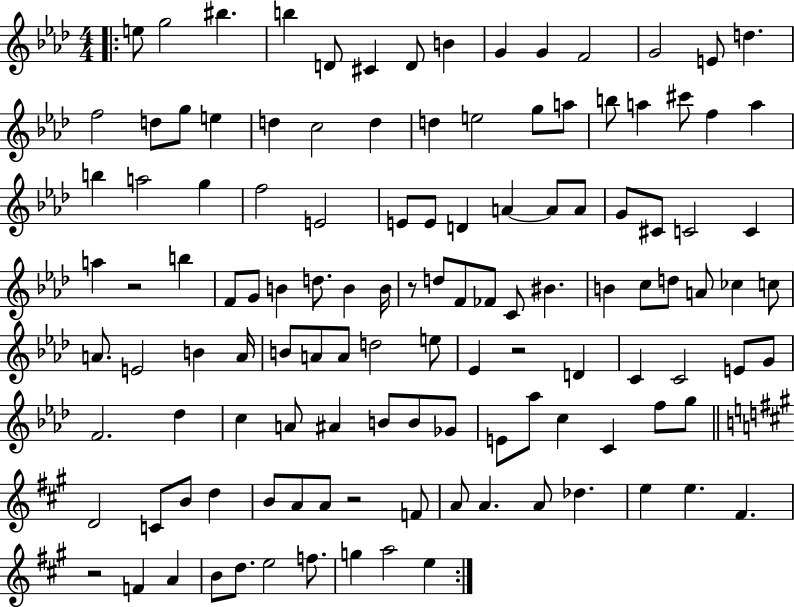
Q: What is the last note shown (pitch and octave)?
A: E5